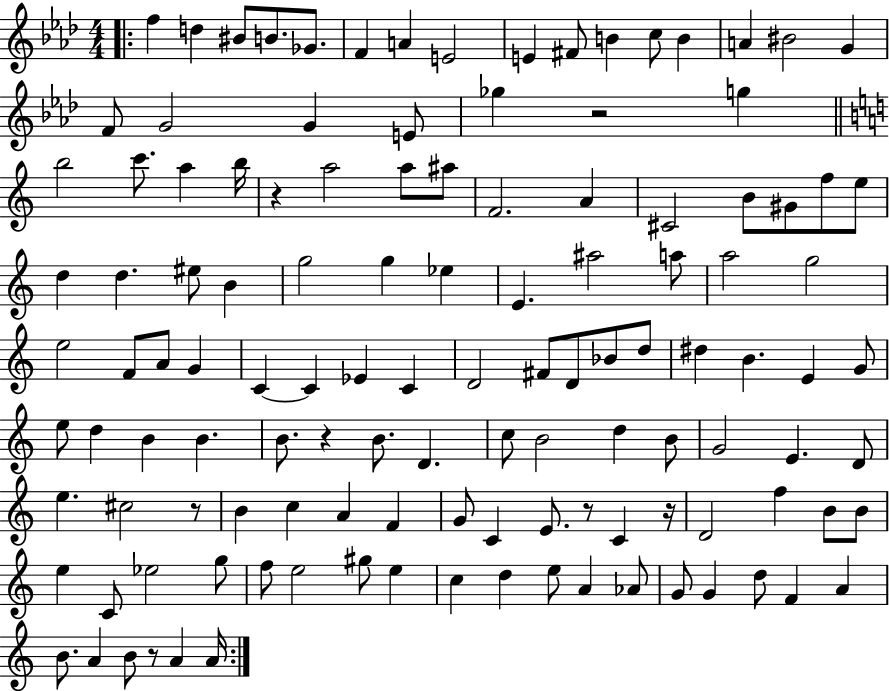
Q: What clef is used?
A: treble